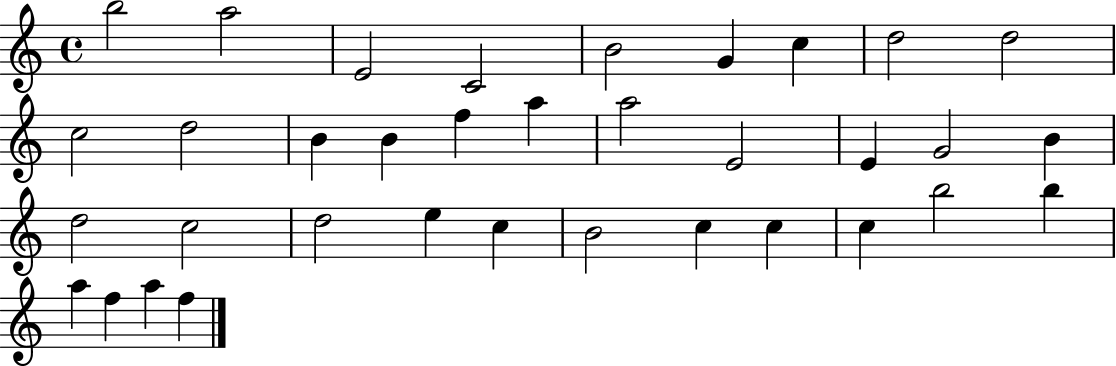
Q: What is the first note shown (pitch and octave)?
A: B5